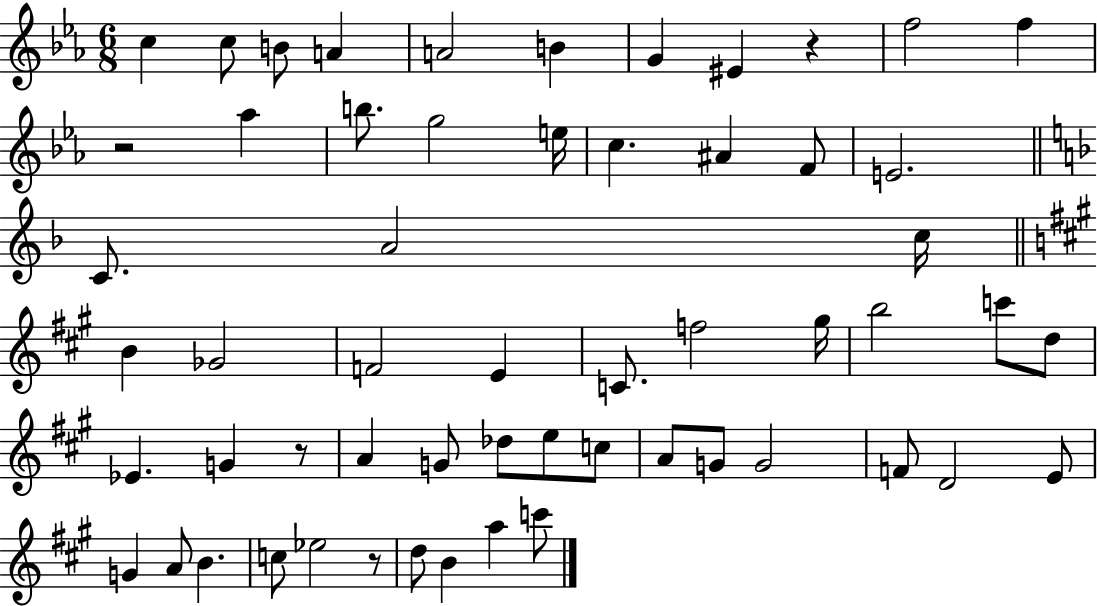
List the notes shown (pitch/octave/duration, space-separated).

C5/q C5/e B4/e A4/q A4/h B4/q G4/q E#4/q R/q F5/h F5/q R/h Ab5/q B5/e. G5/h E5/s C5/q. A#4/q F4/e E4/h. C4/e. A4/h C5/s B4/q Gb4/h F4/h E4/q C4/e. F5/h G#5/s B5/h C6/e D5/e Eb4/q. G4/q R/e A4/q G4/e Db5/e E5/e C5/e A4/e G4/e G4/h F4/e D4/h E4/e G4/q A4/e B4/q. C5/e Eb5/h R/e D5/e B4/q A5/q C6/e